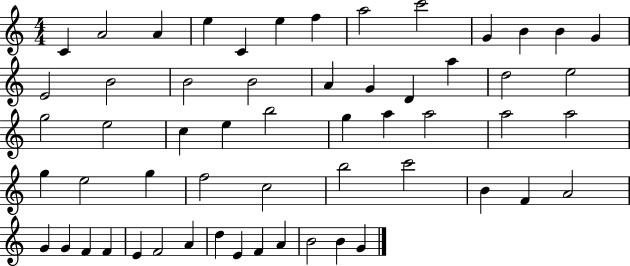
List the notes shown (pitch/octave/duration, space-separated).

C4/q A4/h A4/q E5/q C4/q E5/q F5/q A5/h C6/h G4/q B4/q B4/q G4/q E4/h B4/h B4/h B4/h A4/q G4/q D4/q A5/q D5/h E5/h G5/h E5/h C5/q E5/q B5/h G5/q A5/q A5/h A5/h A5/h G5/q E5/h G5/q F5/h C5/h B5/h C6/h B4/q F4/q A4/h G4/q G4/q F4/q F4/q E4/q F4/h A4/q D5/q E4/q F4/q A4/q B4/h B4/q G4/q